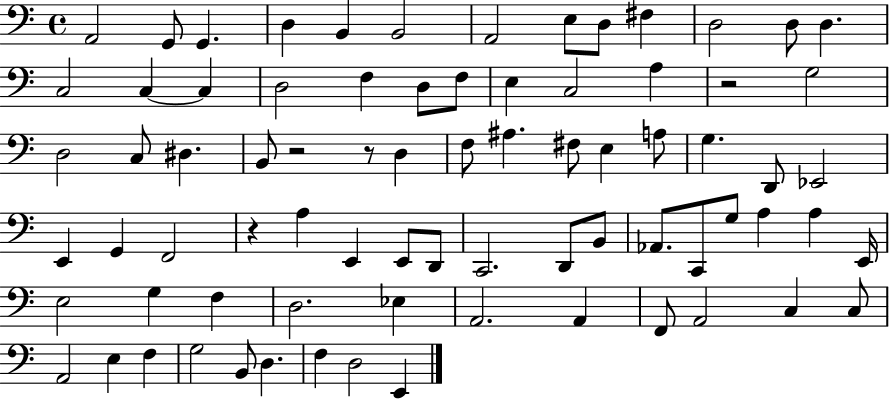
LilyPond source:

{
  \clef bass
  \time 4/4
  \defaultTimeSignature
  \key c \major
  a,2 g,8 g,4. | d4 b,4 b,2 | a,2 e8 d8 fis4 | d2 d8 d4. | \break c2 c4~ c4 | d2 f4 d8 f8 | e4 c2 a4 | r2 g2 | \break d2 c8 dis4. | b,8 r2 r8 d4 | f8 ais4. fis8 e4 a8 | g4. d,8 ees,2 | \break e,4 g,4 f,2 | r4 a4 e,4 e,8 d,8 | c,2. d,8 b,8 | aes,8. c,8 g8 a4 a4 e,16 | \break e2 g4 f4 | d2. ees4 | a,2. a,4 | f,8 a,2 c4 c8 | \break a,2 e4 f4 | g2 b,8 d4. | f4 d2 e,4 | \bar "|."
}